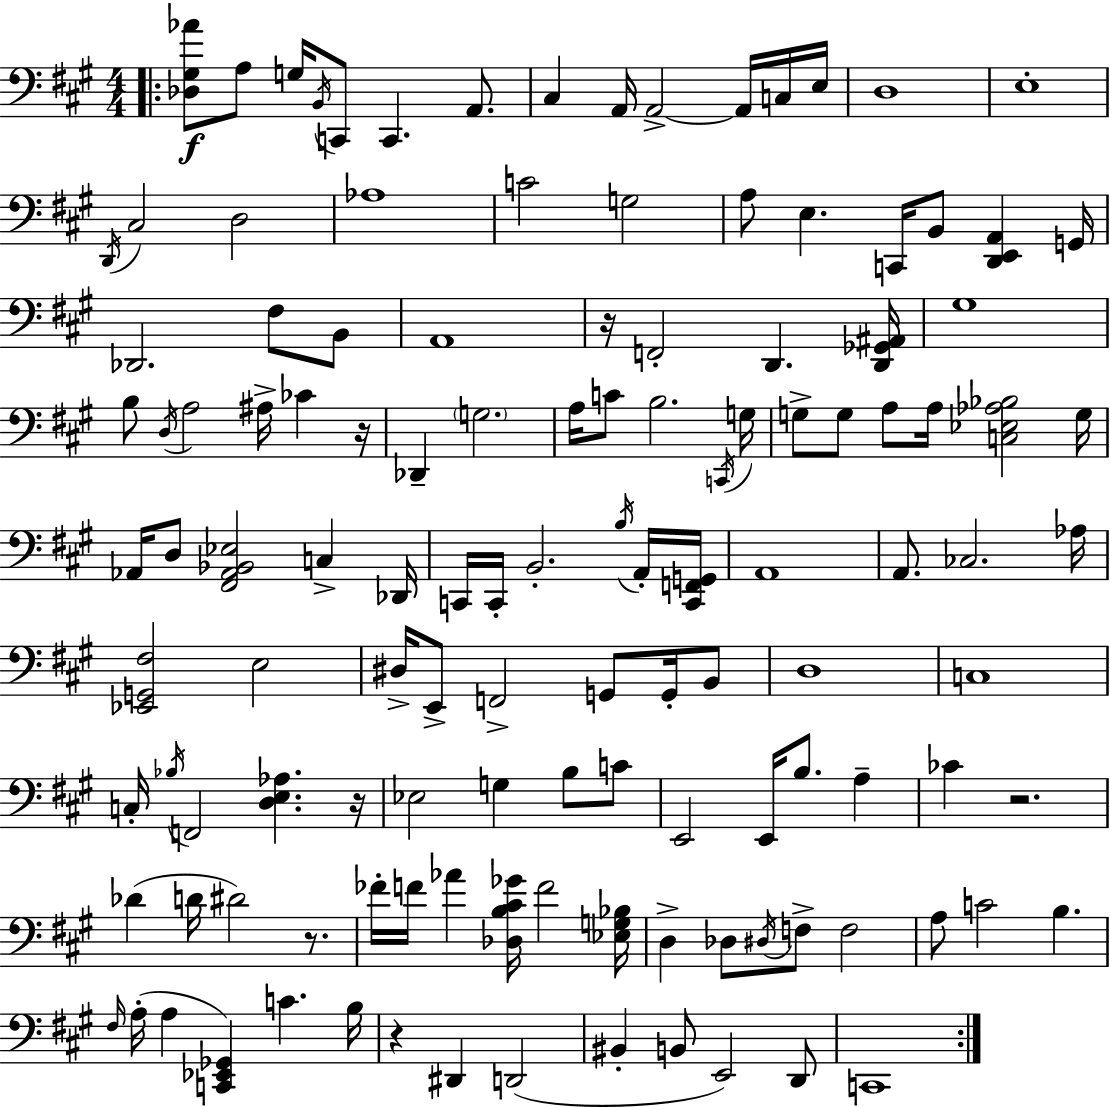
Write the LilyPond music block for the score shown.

{
  \clef bass
  \numericTimeSignature
  \time 4/4
  \key a \major
  \repeat volta 2 { \bar ".|:" <des gis aes'>8\f a8 g16 \acciaccatura { b,16 } c,8 c,4. a,8. | cis4 a,16 a,2->~ a,16 c16 e16 | d1 | e1-. | \break \acciaccatura { d,16 } cis2 d2 | aes1 | c'2 g2 | a8 e4. c,16 b,8 <d, e, a,>4 g,16 | \break des,2. fis8 b,8 | a,1 | r16 f,2-. d,4. <d, ges, ais,>16 | gis1 | \break b8 \acciaccatura { d16 } a2 ais16-> ces'4 r16 | des,4-- \parenthesize g2. | a16 c'8 b2. \acciaccatura { c,16 } g16 | g8-> g8 a8 a16 <c ees aes bes>2 g16 | \break aes,16 d8 <fis, aes, bes, ees>2 c4-> des,16 | c,16 c,16-. b,2.-. \acciaccatura { b16 } a,16-. <c, f, g,>16 | a,1 | a,8. ces2. aes16 | \break <ees, g, fis>2 e2 | dis16-> e,8-> f,2-> g,8 g,16-. b,8 | d1 | c1 | \break c16-. \acciaccatura { bes16 } f,2 <d e aes>4. r16 | ees2 g4 b8 c'8 | e,2 e,16 b8. a4-- | ces'4 r2. | \break des'4( d'16 dis'2) r8. | fes'16-. f'16 aes'4 <des b cis' ges'>16 f'2 <ees g bes>16 | d4-> des8 \acciaccatura { dis16 } f8-> f2 | a8 c'2 b4. | \break \grace { fis16 }( a16-. a4 <c, ees, ges,>4) c'4. b16 | r4 dis,4 d,2( | bis,4-. b,8 e,2) d,8 | c,1 | \break }
}